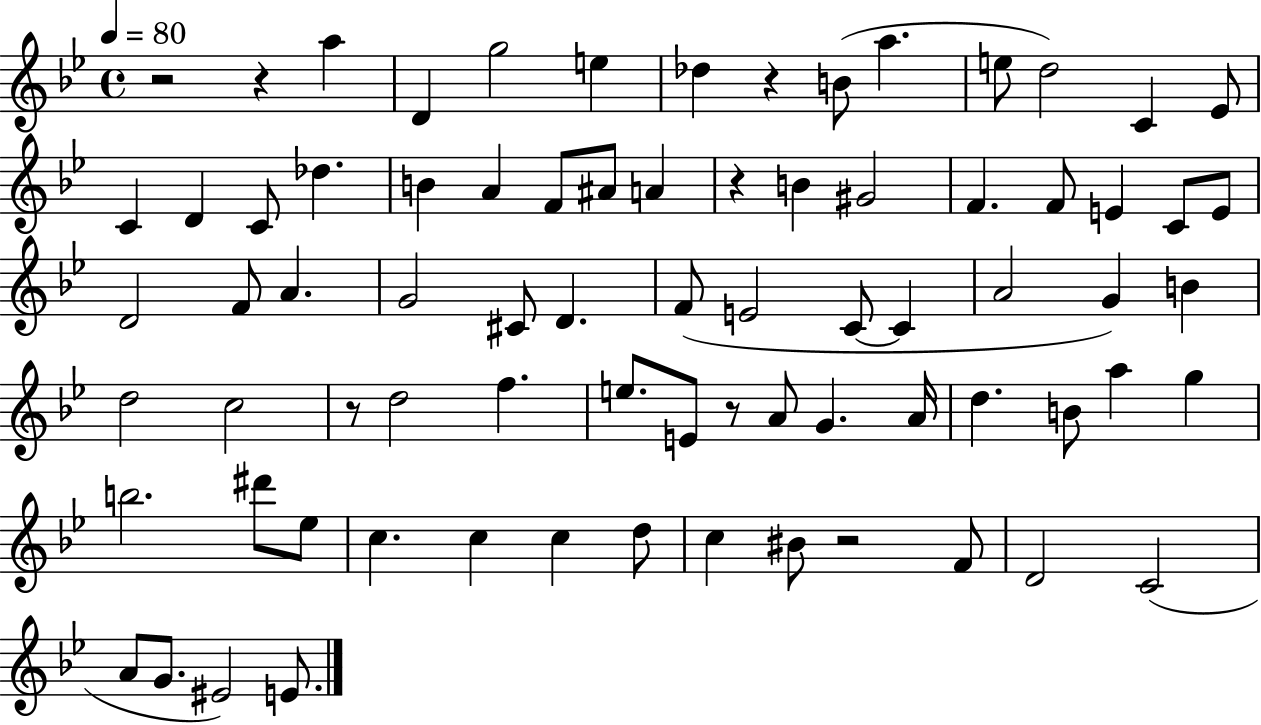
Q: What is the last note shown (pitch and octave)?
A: E4